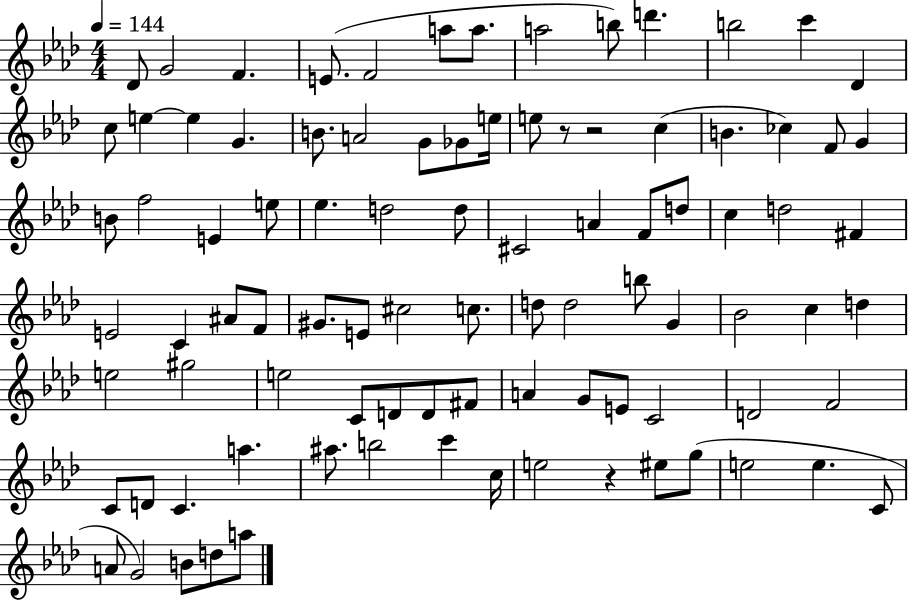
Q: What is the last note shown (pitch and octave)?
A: A5